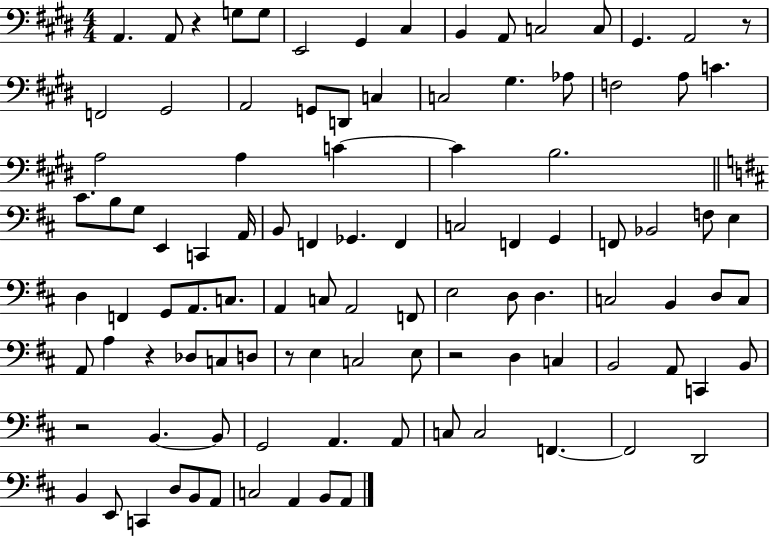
{
  \clef bass
  \numericTimeSignature
  \time 4/4
  \key e \major
  a,4. a,8 r4 g8 g8 | e,2 gis,4 cis4 | b,4 a,8 c2 c8 | gis,4. a,2 r8 | \break f,2 gis,2 | a,2 g,8 d,8 c4 | c2 gis4. aes8 | f2 a8 c'4. | \break a2 a4 c'4~ | c'4 b2. | \bar "||" \break \key b \minor cis'8. b8 g8 e,4 c,4 a,16 | b,8 f,4 ges,4. f,4 | c2 f,4 g,4 | f,8 bes,2 f8 e4 | \break d4 f,4 g,8 a,8. c8. | a,4 c8 a,2 f,8 | e2 d8 d4. | c2 b,4 d8 c8 | \break a,8 a4 r4 des8 c8 d8 | r8 e4 c2 e8 | r2 d4 c4 | b,2 a,8 c,4 b,8 | \break r2 b,4.~ b,8 | g,2 a,4. a,8 | c8 c2 f,4.~ | f,2 d,2 | \break b,4 e,8 c,4 d8 b,8 a,8 | c2 a,4 b,8 a,8 | \bar "|."
}